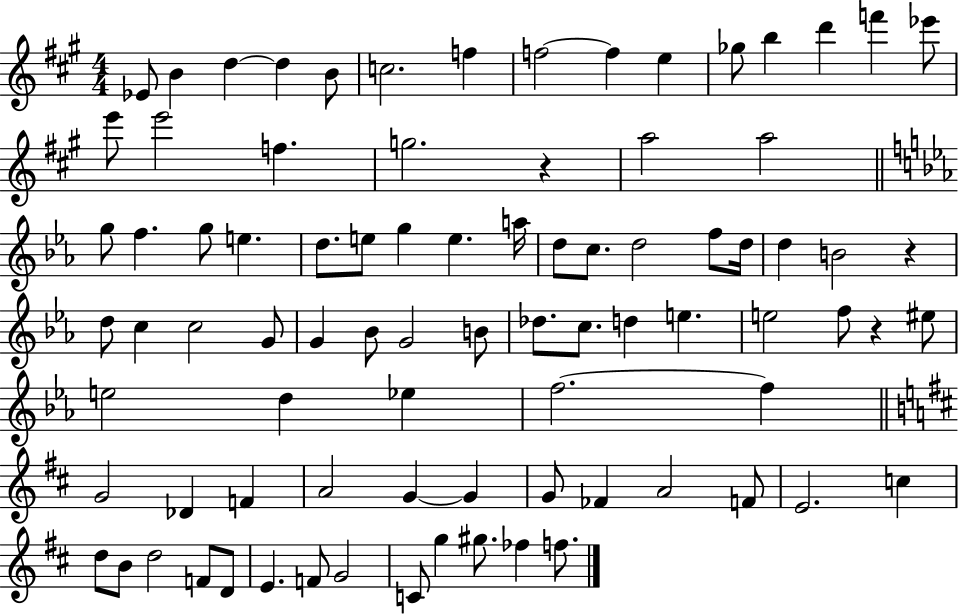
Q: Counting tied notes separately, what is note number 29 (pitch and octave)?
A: E5